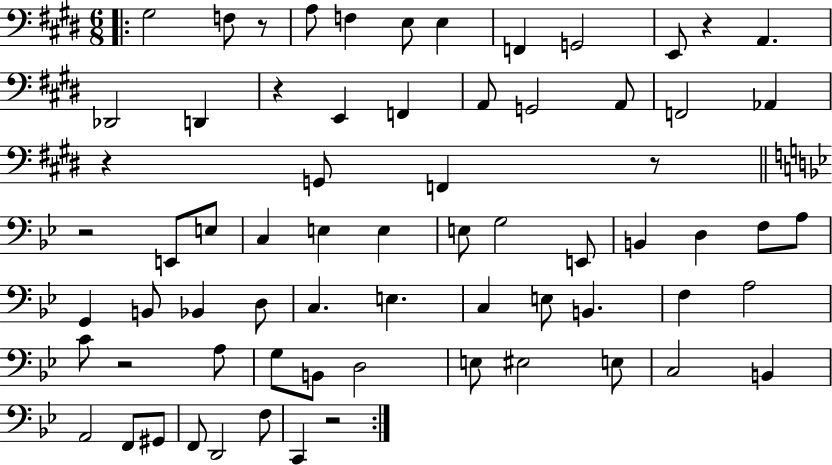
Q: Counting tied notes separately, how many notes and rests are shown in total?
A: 69